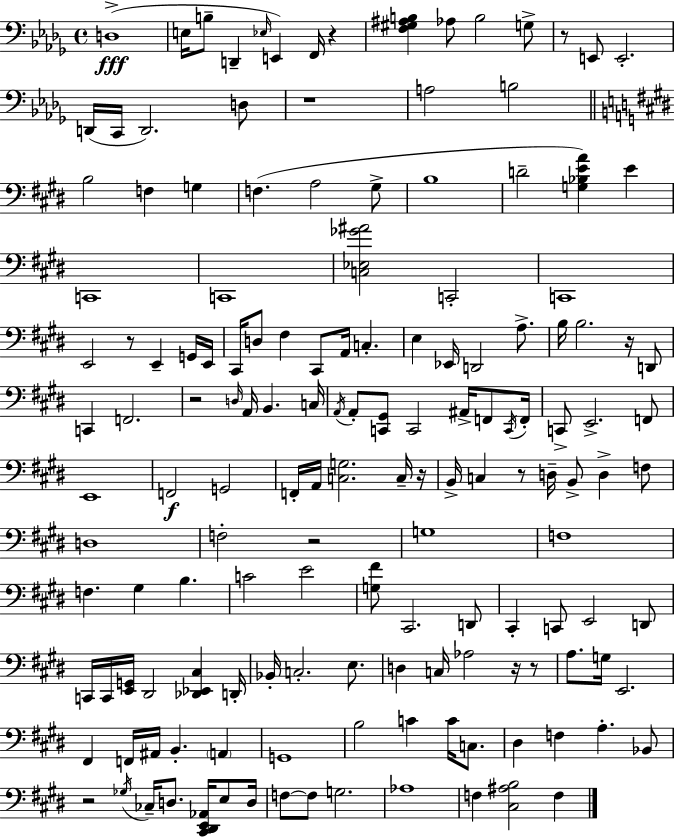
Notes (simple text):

D3/w E3/s B3/e D2/q {Eb3/s} E2/q F2/s R/q [F3,G#3,A#3,B3]/q Ab3/e B3/h G3/e R/e E2/e E2/h. D2/s C2/s D2/h. D3/e R/w A3/h B3/h B3/h F3/q G3/q F3/q. A3/h G#3/e B3/w D4/h [G3,Bb3,E4,A4]/q E4/q C2/w C2/w [C3,Eb3,Gb4,A#4]/h C2/h C2/w E2/h R/e E2/q G2/s E2/s C#2/s D3/e F#3/q C#2/e A2/s C3/q. E3/q Eb2/s D2/h A3/e. B3/s B3/h. R/s D2/e C2/q F2/h. R/h {D3/s} A2/s B2/q. C3/s {A2/s} A2/e [C2,G#2]/e C2/h A#2/s F2/e {C2/s} F2/s C2/e E2/h. F2/e E2/w F2/h G2/h F2/s A2/s [C3,G3]/h. C3/s R/s B2/s C3/q R/e D3/s B2/e D3/q F3/e D3/w F3/h R/h G3/w F3/w F3/q. G#3/q B3/q. C4/h E4/h [G3,F#4]/e C#2/h. D2/e C#2/q C2/e E2/h D2/e C2/s C2/s [E2,G2]/s D#2/h [Db2,Eb2,C#3]/q D2/s Bb2/s C3/h. E3/e. D3/q C3/s Ab3/h R/s R/e A3/e. G3/s E2/h. F#2/q F2/s A#2/s B2/q. A2/q G2/w B3/h C4/q C4/s C3/e. D#3/q F3/q A3/q. Bb2/e R/h {Gb3/s} Cb3/s D3/e. [C#2,D#2,E2,Ab2]/s E3/e D3/s F3/e F3/e G3/h. Ab3/w F3/q [C#3,A#3,B3]/h F3/q